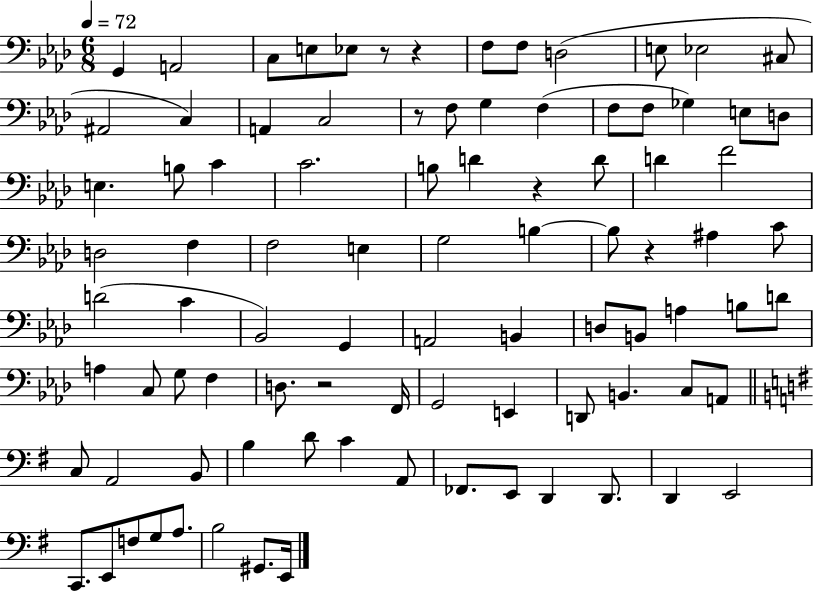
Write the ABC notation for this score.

X:1
T:
M:6/8
L:1/8
Q:1/4=72
K:Ab clef=bass
G,,2 =A,,4 | C, =E, _E, z z2 | F, F, (=D,4 | =E, _E,4 ^C, |
^A,,4 C,2) | =A,,2 C,4 | z F, G,2 (F,2 | F, F, _G,2) =E, =D, |
=E,3 =B, C2 | C6 | =B, =D2 z2 =D | =D2 F4 |
=D,4 F,2 | F,4 =E,2 | G,4 =B,2- | =B, z2 ^A,2 C |
(=D4 C2 | B,,4) G,,2 | =A,,4 =B,,2 | =D, =B,, =A,2 =B, =D |
=A,2 C, G, F,2 | =D,3/2 z4 F,,/2 | G,,4 =E,,2 | =D,, =B,,3 C, =A,, ||
K:G clef=bass
C, A,,4 B,, | B,2 D C2 A,, | _F,,3/2 E,, D,,2 D,,3/2 | D,,2 E,,4 |
C,,3/2 E,, =F, G, A,3/2 | B,4 ^G,,3/2 E,,/2 |]